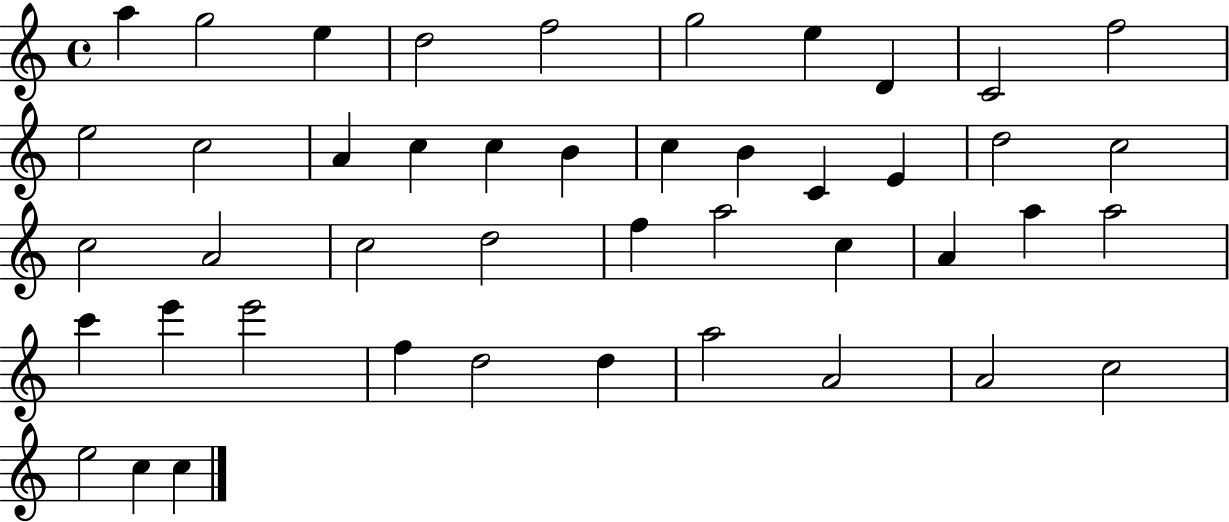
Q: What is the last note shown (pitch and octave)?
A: C5